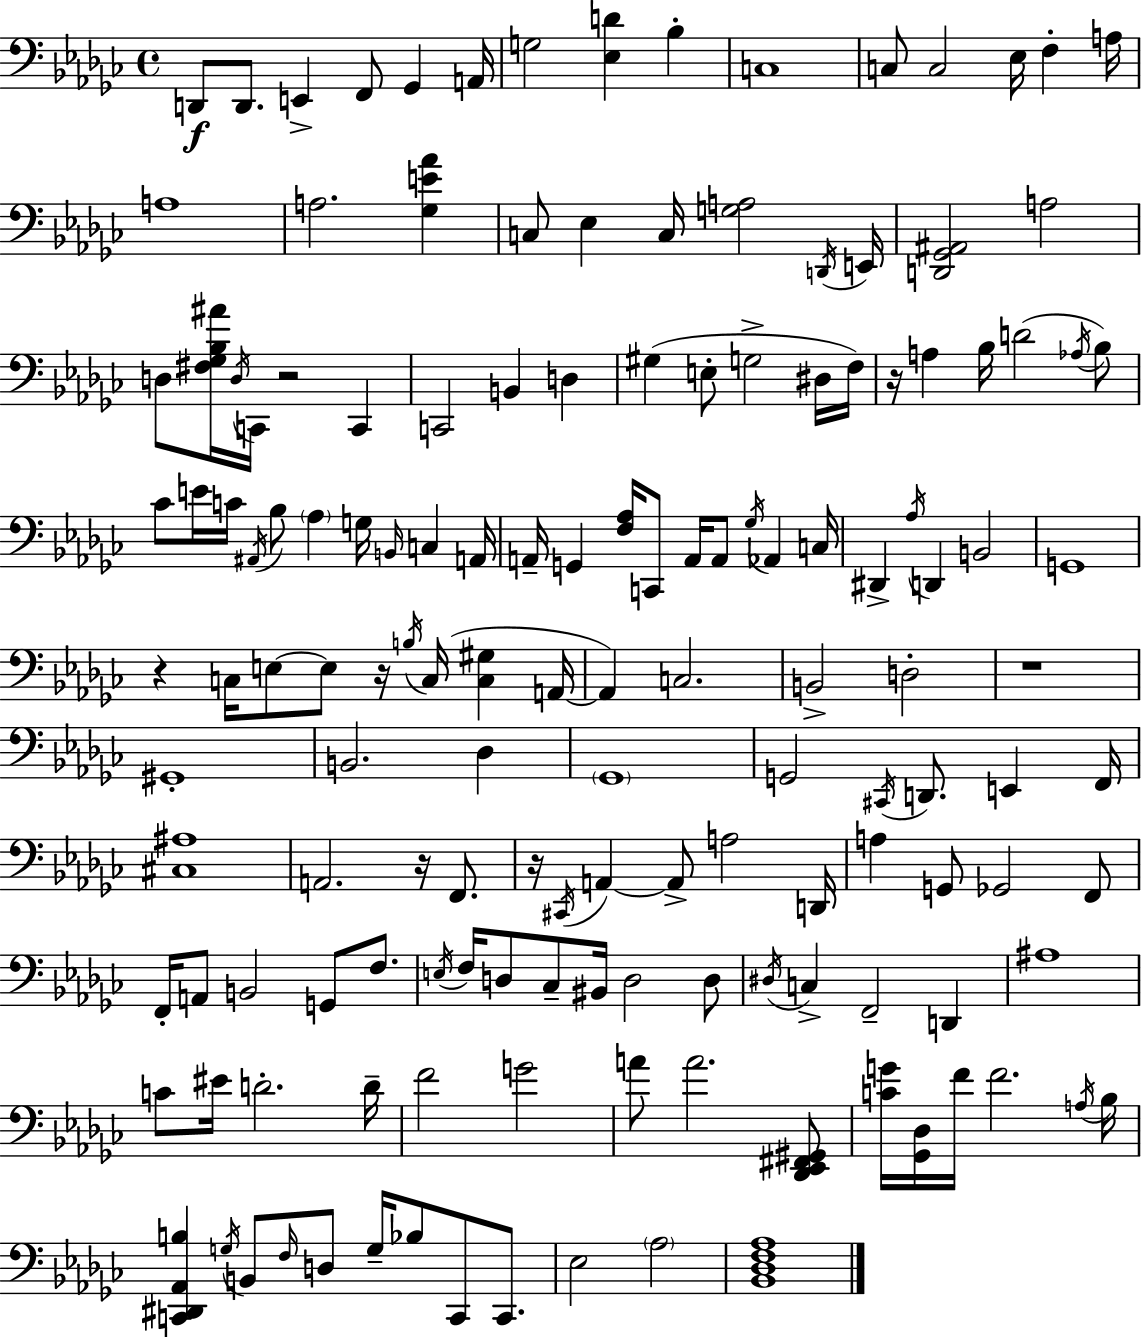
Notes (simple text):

D2/e D2/e. E2/q F2/e Gb2/q A2/s G3/h [Eb3,D4]/q Bb3/q C3/w C3/e C3/h Eb3/s F3/q A3/s A3/w A3/h. [Gb3,E4,Ab4]/q C3/e Eb3/q C3/s [G3,A3]/h {D2/s} E2/s [D2,Gb2,A#2]/h A3/h D3/e [F#3,Gb3,Bb3,A#4]/s {D3/s} C2/s R/h C2/q C2/h B2/q D3/q G#3/q E3/e G3/h D#3/s F3/s R/s A3/q Bb3/s D4/h {Ab3/s} Bb3/e Cb4/e E4/s C4/s {A#2/s} Bb3/e Ab3/q G3/s {B2/s} C3/q A2/s A2/s G2/q [F3,Ab3]/s C2/e A2/s A2/e {Gb3/s} Ab2/q C3/s D#2/q {Ab3/s} D2/q B2/h G2/w R/q C3/s E3/e E3/e R/s {B3/s} C3/s [C3,G#3]/q A2/s A2/q C3/h. B2/h D3/h R/w G#2/w B2/h. Db3/q Gb2/w G2/h {C#2/s} D2/e. E2/q F2/s [C#3,A#3]/w A2/h. R/s F2/e. R/s {C#2/s} A2/q A2/e A3/h D2/s A3/q G2/e Gb2/h F2/e F2/s A2/e B2/h G2/e F3/e. {E3/s} F3/s D3/e Cb3/e B#2/s D3/h D3/e {D#3/s} C3/q F2/h D2/q A#3/w C4/e E#4/s D4/h. D4/s F4/h G4/h A4/e A4/h. [Db2,Eb2,F#2,G#2]/e [C4,G4]/s [Gb2,Db3]/s F4/s F4/h. {A3/s} Bb3/s [C2,D#2,Ab2,B3]/q {G3/s} B2/e {F3/s} D3/e G3/s Bb3/e C2/e C2/e. Eb3/h Ab3/h [Bb2,Db3,F3,Ab3]/w